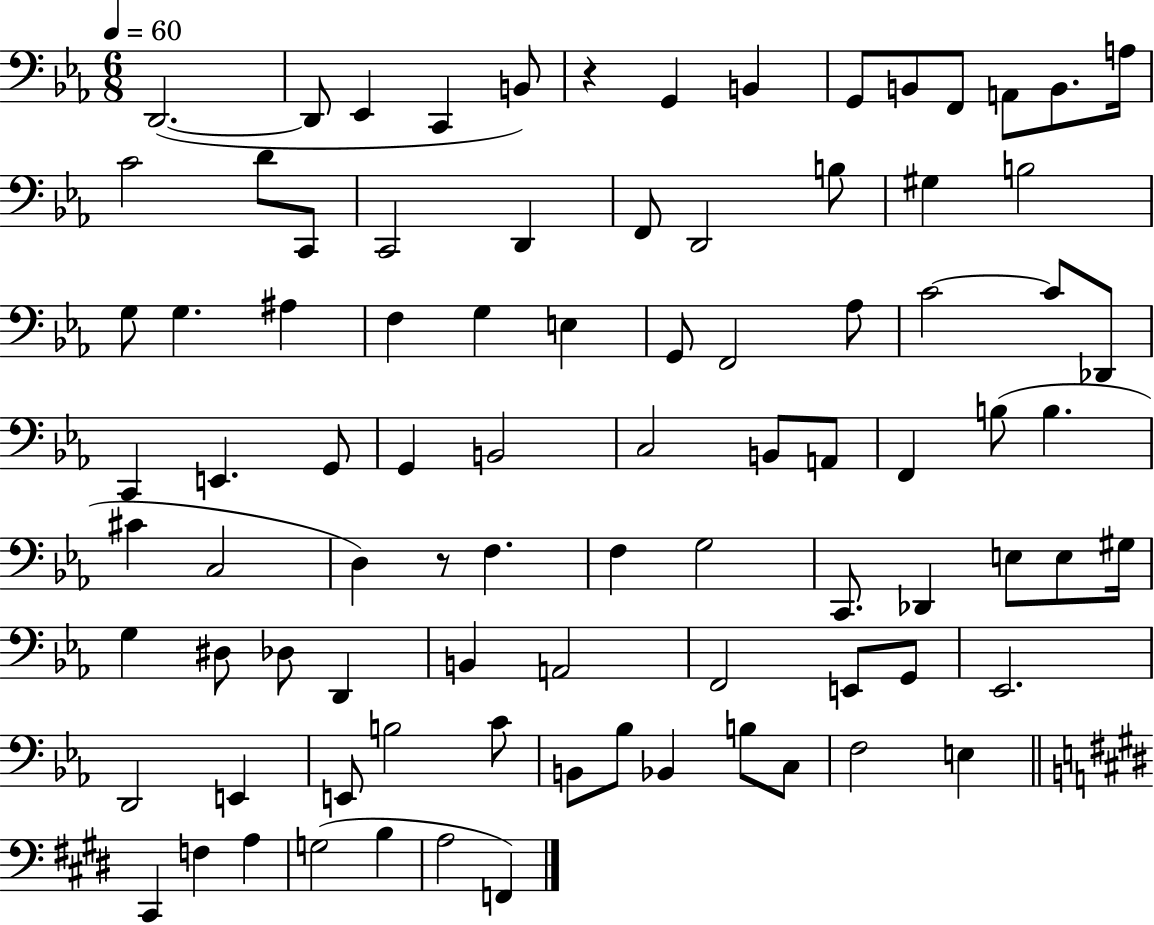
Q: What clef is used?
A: bass